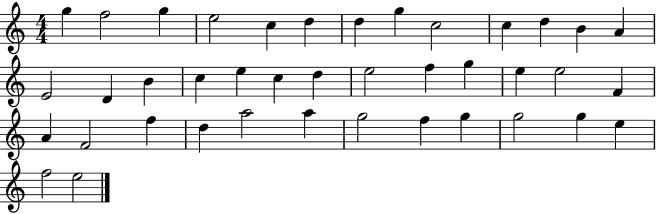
X:1
T:
M:4/4
L:1/8
K:C
g2 f4 g2 | e4 c2 d2 | d2 g2 c4 | c2 d2 B2 A2 |
E4 D2 B2 | c2 e2 c2 d2 | e4 f2 g2 | e2 e4 F2 |
A2 F4 f2 | d2 a4 a2 | g4 f2 g2 | g4 g2 e2 |
f4 e4 |]